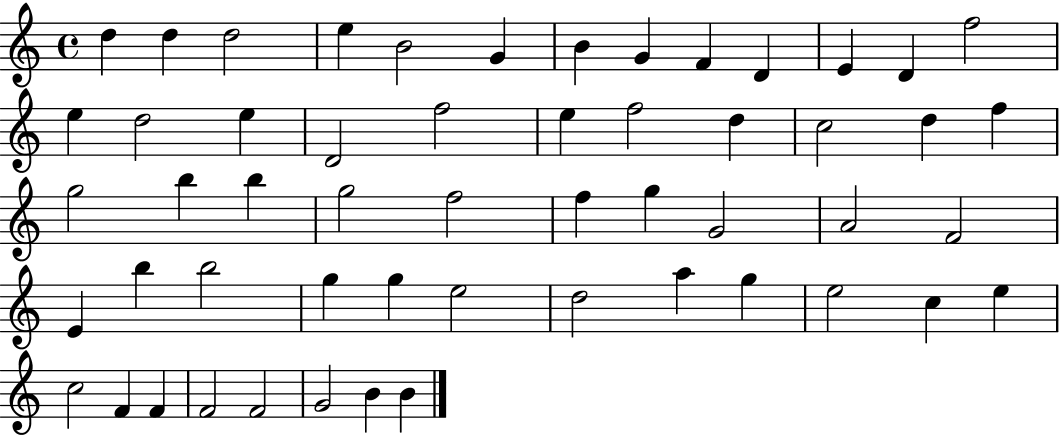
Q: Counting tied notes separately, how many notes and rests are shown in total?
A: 54